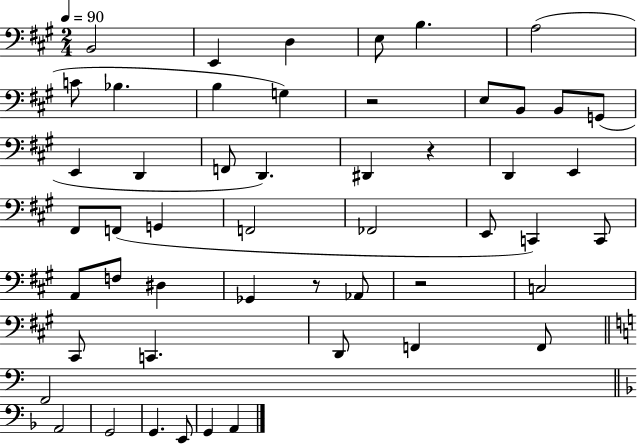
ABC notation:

X:1
T:
M:2/4
L:1/8
Q:1/4=90
K:A clef=bass
B,,4 | E,,2 D,2 | E, B,3 | (A,4 |
=C _B,3 | B,2 =G,2) | z4 | E, B,, B,, (=G,, |
E,,2 D,,2 | =F,, D,,3) | ^D,,2 z2 | D,,2 E,,2 |
F,, (=F,, =G,,2 | =F,,4 | _F,,4 | E,, =C,,2) =C,, |
A,, =F, ^D,2 | _G,,2 z _A,, | z4 | =C,4 |
C,, =C,,3 | D,, =F,,2 =F,, ||
K:C clef=bass
F,,4 ||
K:Dm clef=bass
A,,4 | G,,4 | G,,3 E,, | G,,2 A,,2 |]